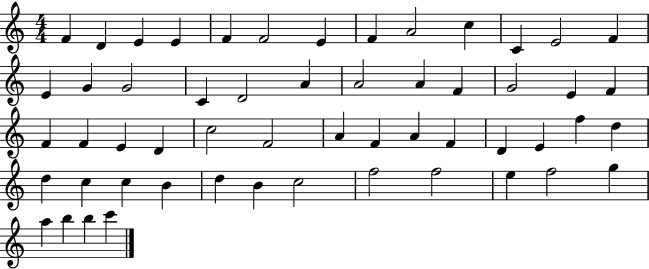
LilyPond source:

{
  \clef treble
  \numericTimeSignature
  \time 4/4
  \key c \major
  f'4 d'4 e'4 e'4 | f'4 f'2 e'4 | f'4 a'2 c''4 | c'4 e'2 f'4 | \break e'4 g'4 g'2 | c'4 d'2 a'4 | a'2 a'4 f'4 | g'2 e'4 f'4 | \break f'4 f'4 e'4 d'4 | c''2 f'2 | a'4 f'4 a'4 f'4 | d'4 e'4 f''4 d''4 | \break d''4 c''4 c''4 b'4 | d''4 b'4 c''2 | f''2 f''2 | e''4 f''2 g''4 | \break a''4 b''4 b''4 c'''4 | \bar "|."
}